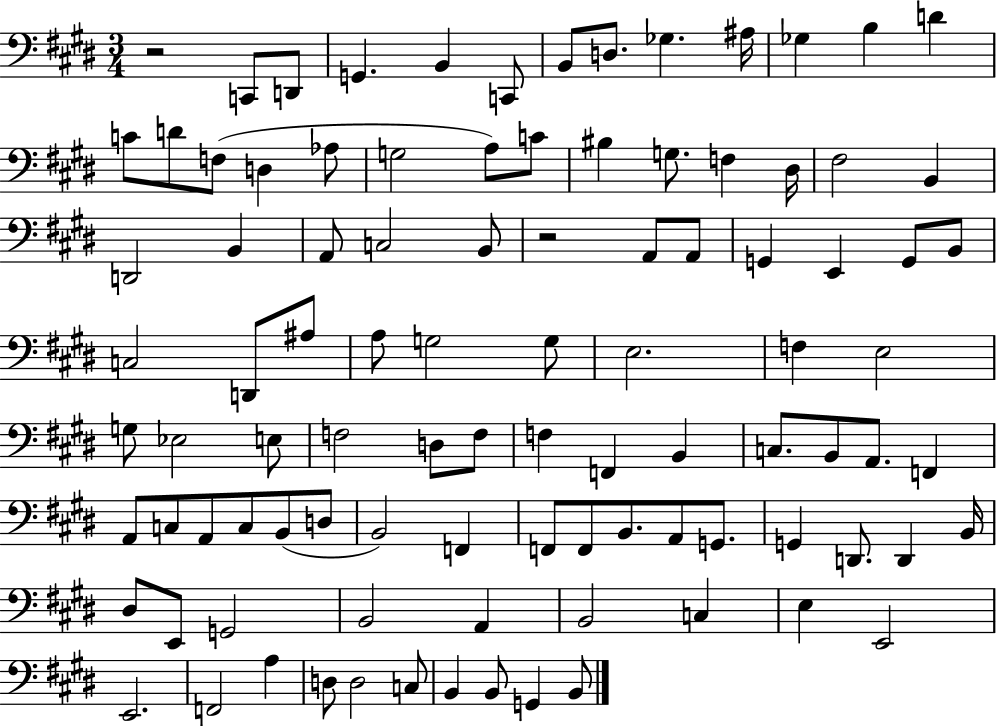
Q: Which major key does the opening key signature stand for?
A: E major